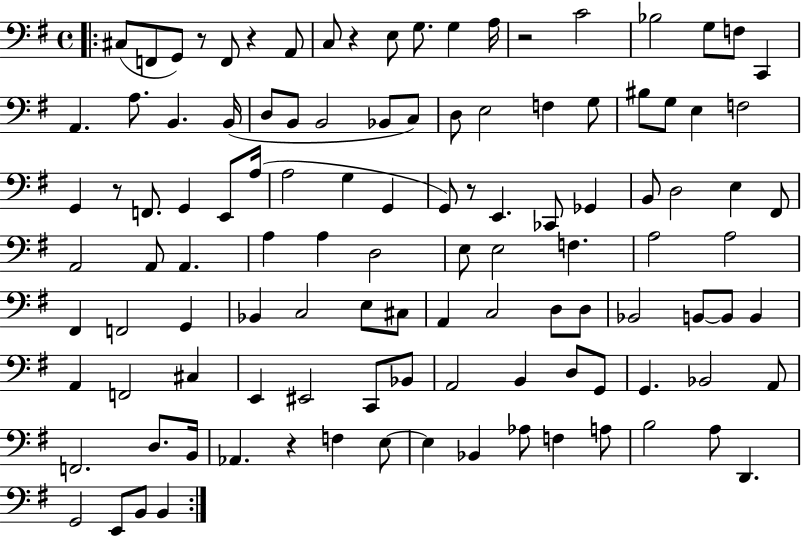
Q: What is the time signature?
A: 4/4